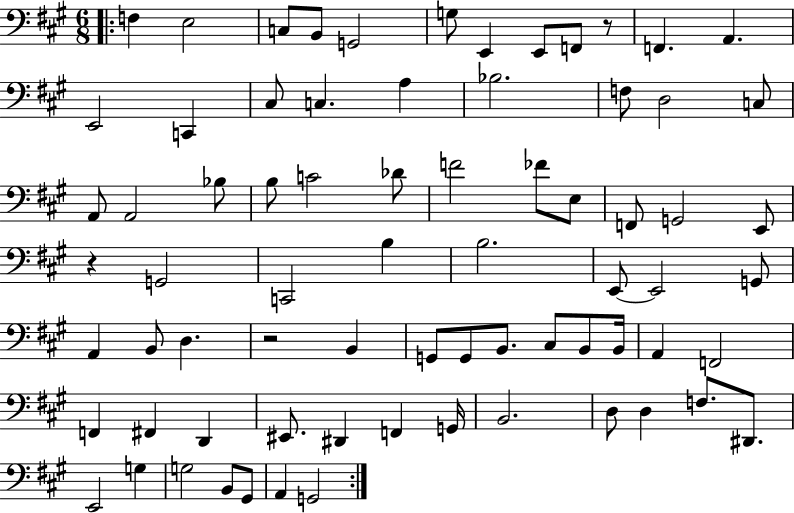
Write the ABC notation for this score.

X:1
T:
M:6/8
L:1/8
K:A clef=bass
|: =F,2 E,4 | =C, B,, =G,,4 | =G, E,,2 E,, =F,, z | =F,,3 A,,3 |
E,,4 =C,,2 | C, =C,3 A,2 | _B,6 | =F, D,4 =C, |
A,, A,,4 _B, | B, =C4 _D | =F4 _F E, | =F,, =G,,4 E,, |
z2 =G,,4 | =C,,4 B,2 | B,6 | E,,- E,,4 =G,, |
A,,2 B,, D,3 | z4 B,,2 | =G,, =G,, B,,3/2 C, B,, B,,/2 | A,,2 =F,,4 |
=F,,2 ^F,,2 D,,2 | ^E,,3/2 ^D,,2 =F,,2 =G,,/2 | B,,6 | D, D,2 =F,3/2 ^D,,3/2 |
E,,4 =G,2 | =G,4 B,, ^G,, | A,,2 =G,,4 :|